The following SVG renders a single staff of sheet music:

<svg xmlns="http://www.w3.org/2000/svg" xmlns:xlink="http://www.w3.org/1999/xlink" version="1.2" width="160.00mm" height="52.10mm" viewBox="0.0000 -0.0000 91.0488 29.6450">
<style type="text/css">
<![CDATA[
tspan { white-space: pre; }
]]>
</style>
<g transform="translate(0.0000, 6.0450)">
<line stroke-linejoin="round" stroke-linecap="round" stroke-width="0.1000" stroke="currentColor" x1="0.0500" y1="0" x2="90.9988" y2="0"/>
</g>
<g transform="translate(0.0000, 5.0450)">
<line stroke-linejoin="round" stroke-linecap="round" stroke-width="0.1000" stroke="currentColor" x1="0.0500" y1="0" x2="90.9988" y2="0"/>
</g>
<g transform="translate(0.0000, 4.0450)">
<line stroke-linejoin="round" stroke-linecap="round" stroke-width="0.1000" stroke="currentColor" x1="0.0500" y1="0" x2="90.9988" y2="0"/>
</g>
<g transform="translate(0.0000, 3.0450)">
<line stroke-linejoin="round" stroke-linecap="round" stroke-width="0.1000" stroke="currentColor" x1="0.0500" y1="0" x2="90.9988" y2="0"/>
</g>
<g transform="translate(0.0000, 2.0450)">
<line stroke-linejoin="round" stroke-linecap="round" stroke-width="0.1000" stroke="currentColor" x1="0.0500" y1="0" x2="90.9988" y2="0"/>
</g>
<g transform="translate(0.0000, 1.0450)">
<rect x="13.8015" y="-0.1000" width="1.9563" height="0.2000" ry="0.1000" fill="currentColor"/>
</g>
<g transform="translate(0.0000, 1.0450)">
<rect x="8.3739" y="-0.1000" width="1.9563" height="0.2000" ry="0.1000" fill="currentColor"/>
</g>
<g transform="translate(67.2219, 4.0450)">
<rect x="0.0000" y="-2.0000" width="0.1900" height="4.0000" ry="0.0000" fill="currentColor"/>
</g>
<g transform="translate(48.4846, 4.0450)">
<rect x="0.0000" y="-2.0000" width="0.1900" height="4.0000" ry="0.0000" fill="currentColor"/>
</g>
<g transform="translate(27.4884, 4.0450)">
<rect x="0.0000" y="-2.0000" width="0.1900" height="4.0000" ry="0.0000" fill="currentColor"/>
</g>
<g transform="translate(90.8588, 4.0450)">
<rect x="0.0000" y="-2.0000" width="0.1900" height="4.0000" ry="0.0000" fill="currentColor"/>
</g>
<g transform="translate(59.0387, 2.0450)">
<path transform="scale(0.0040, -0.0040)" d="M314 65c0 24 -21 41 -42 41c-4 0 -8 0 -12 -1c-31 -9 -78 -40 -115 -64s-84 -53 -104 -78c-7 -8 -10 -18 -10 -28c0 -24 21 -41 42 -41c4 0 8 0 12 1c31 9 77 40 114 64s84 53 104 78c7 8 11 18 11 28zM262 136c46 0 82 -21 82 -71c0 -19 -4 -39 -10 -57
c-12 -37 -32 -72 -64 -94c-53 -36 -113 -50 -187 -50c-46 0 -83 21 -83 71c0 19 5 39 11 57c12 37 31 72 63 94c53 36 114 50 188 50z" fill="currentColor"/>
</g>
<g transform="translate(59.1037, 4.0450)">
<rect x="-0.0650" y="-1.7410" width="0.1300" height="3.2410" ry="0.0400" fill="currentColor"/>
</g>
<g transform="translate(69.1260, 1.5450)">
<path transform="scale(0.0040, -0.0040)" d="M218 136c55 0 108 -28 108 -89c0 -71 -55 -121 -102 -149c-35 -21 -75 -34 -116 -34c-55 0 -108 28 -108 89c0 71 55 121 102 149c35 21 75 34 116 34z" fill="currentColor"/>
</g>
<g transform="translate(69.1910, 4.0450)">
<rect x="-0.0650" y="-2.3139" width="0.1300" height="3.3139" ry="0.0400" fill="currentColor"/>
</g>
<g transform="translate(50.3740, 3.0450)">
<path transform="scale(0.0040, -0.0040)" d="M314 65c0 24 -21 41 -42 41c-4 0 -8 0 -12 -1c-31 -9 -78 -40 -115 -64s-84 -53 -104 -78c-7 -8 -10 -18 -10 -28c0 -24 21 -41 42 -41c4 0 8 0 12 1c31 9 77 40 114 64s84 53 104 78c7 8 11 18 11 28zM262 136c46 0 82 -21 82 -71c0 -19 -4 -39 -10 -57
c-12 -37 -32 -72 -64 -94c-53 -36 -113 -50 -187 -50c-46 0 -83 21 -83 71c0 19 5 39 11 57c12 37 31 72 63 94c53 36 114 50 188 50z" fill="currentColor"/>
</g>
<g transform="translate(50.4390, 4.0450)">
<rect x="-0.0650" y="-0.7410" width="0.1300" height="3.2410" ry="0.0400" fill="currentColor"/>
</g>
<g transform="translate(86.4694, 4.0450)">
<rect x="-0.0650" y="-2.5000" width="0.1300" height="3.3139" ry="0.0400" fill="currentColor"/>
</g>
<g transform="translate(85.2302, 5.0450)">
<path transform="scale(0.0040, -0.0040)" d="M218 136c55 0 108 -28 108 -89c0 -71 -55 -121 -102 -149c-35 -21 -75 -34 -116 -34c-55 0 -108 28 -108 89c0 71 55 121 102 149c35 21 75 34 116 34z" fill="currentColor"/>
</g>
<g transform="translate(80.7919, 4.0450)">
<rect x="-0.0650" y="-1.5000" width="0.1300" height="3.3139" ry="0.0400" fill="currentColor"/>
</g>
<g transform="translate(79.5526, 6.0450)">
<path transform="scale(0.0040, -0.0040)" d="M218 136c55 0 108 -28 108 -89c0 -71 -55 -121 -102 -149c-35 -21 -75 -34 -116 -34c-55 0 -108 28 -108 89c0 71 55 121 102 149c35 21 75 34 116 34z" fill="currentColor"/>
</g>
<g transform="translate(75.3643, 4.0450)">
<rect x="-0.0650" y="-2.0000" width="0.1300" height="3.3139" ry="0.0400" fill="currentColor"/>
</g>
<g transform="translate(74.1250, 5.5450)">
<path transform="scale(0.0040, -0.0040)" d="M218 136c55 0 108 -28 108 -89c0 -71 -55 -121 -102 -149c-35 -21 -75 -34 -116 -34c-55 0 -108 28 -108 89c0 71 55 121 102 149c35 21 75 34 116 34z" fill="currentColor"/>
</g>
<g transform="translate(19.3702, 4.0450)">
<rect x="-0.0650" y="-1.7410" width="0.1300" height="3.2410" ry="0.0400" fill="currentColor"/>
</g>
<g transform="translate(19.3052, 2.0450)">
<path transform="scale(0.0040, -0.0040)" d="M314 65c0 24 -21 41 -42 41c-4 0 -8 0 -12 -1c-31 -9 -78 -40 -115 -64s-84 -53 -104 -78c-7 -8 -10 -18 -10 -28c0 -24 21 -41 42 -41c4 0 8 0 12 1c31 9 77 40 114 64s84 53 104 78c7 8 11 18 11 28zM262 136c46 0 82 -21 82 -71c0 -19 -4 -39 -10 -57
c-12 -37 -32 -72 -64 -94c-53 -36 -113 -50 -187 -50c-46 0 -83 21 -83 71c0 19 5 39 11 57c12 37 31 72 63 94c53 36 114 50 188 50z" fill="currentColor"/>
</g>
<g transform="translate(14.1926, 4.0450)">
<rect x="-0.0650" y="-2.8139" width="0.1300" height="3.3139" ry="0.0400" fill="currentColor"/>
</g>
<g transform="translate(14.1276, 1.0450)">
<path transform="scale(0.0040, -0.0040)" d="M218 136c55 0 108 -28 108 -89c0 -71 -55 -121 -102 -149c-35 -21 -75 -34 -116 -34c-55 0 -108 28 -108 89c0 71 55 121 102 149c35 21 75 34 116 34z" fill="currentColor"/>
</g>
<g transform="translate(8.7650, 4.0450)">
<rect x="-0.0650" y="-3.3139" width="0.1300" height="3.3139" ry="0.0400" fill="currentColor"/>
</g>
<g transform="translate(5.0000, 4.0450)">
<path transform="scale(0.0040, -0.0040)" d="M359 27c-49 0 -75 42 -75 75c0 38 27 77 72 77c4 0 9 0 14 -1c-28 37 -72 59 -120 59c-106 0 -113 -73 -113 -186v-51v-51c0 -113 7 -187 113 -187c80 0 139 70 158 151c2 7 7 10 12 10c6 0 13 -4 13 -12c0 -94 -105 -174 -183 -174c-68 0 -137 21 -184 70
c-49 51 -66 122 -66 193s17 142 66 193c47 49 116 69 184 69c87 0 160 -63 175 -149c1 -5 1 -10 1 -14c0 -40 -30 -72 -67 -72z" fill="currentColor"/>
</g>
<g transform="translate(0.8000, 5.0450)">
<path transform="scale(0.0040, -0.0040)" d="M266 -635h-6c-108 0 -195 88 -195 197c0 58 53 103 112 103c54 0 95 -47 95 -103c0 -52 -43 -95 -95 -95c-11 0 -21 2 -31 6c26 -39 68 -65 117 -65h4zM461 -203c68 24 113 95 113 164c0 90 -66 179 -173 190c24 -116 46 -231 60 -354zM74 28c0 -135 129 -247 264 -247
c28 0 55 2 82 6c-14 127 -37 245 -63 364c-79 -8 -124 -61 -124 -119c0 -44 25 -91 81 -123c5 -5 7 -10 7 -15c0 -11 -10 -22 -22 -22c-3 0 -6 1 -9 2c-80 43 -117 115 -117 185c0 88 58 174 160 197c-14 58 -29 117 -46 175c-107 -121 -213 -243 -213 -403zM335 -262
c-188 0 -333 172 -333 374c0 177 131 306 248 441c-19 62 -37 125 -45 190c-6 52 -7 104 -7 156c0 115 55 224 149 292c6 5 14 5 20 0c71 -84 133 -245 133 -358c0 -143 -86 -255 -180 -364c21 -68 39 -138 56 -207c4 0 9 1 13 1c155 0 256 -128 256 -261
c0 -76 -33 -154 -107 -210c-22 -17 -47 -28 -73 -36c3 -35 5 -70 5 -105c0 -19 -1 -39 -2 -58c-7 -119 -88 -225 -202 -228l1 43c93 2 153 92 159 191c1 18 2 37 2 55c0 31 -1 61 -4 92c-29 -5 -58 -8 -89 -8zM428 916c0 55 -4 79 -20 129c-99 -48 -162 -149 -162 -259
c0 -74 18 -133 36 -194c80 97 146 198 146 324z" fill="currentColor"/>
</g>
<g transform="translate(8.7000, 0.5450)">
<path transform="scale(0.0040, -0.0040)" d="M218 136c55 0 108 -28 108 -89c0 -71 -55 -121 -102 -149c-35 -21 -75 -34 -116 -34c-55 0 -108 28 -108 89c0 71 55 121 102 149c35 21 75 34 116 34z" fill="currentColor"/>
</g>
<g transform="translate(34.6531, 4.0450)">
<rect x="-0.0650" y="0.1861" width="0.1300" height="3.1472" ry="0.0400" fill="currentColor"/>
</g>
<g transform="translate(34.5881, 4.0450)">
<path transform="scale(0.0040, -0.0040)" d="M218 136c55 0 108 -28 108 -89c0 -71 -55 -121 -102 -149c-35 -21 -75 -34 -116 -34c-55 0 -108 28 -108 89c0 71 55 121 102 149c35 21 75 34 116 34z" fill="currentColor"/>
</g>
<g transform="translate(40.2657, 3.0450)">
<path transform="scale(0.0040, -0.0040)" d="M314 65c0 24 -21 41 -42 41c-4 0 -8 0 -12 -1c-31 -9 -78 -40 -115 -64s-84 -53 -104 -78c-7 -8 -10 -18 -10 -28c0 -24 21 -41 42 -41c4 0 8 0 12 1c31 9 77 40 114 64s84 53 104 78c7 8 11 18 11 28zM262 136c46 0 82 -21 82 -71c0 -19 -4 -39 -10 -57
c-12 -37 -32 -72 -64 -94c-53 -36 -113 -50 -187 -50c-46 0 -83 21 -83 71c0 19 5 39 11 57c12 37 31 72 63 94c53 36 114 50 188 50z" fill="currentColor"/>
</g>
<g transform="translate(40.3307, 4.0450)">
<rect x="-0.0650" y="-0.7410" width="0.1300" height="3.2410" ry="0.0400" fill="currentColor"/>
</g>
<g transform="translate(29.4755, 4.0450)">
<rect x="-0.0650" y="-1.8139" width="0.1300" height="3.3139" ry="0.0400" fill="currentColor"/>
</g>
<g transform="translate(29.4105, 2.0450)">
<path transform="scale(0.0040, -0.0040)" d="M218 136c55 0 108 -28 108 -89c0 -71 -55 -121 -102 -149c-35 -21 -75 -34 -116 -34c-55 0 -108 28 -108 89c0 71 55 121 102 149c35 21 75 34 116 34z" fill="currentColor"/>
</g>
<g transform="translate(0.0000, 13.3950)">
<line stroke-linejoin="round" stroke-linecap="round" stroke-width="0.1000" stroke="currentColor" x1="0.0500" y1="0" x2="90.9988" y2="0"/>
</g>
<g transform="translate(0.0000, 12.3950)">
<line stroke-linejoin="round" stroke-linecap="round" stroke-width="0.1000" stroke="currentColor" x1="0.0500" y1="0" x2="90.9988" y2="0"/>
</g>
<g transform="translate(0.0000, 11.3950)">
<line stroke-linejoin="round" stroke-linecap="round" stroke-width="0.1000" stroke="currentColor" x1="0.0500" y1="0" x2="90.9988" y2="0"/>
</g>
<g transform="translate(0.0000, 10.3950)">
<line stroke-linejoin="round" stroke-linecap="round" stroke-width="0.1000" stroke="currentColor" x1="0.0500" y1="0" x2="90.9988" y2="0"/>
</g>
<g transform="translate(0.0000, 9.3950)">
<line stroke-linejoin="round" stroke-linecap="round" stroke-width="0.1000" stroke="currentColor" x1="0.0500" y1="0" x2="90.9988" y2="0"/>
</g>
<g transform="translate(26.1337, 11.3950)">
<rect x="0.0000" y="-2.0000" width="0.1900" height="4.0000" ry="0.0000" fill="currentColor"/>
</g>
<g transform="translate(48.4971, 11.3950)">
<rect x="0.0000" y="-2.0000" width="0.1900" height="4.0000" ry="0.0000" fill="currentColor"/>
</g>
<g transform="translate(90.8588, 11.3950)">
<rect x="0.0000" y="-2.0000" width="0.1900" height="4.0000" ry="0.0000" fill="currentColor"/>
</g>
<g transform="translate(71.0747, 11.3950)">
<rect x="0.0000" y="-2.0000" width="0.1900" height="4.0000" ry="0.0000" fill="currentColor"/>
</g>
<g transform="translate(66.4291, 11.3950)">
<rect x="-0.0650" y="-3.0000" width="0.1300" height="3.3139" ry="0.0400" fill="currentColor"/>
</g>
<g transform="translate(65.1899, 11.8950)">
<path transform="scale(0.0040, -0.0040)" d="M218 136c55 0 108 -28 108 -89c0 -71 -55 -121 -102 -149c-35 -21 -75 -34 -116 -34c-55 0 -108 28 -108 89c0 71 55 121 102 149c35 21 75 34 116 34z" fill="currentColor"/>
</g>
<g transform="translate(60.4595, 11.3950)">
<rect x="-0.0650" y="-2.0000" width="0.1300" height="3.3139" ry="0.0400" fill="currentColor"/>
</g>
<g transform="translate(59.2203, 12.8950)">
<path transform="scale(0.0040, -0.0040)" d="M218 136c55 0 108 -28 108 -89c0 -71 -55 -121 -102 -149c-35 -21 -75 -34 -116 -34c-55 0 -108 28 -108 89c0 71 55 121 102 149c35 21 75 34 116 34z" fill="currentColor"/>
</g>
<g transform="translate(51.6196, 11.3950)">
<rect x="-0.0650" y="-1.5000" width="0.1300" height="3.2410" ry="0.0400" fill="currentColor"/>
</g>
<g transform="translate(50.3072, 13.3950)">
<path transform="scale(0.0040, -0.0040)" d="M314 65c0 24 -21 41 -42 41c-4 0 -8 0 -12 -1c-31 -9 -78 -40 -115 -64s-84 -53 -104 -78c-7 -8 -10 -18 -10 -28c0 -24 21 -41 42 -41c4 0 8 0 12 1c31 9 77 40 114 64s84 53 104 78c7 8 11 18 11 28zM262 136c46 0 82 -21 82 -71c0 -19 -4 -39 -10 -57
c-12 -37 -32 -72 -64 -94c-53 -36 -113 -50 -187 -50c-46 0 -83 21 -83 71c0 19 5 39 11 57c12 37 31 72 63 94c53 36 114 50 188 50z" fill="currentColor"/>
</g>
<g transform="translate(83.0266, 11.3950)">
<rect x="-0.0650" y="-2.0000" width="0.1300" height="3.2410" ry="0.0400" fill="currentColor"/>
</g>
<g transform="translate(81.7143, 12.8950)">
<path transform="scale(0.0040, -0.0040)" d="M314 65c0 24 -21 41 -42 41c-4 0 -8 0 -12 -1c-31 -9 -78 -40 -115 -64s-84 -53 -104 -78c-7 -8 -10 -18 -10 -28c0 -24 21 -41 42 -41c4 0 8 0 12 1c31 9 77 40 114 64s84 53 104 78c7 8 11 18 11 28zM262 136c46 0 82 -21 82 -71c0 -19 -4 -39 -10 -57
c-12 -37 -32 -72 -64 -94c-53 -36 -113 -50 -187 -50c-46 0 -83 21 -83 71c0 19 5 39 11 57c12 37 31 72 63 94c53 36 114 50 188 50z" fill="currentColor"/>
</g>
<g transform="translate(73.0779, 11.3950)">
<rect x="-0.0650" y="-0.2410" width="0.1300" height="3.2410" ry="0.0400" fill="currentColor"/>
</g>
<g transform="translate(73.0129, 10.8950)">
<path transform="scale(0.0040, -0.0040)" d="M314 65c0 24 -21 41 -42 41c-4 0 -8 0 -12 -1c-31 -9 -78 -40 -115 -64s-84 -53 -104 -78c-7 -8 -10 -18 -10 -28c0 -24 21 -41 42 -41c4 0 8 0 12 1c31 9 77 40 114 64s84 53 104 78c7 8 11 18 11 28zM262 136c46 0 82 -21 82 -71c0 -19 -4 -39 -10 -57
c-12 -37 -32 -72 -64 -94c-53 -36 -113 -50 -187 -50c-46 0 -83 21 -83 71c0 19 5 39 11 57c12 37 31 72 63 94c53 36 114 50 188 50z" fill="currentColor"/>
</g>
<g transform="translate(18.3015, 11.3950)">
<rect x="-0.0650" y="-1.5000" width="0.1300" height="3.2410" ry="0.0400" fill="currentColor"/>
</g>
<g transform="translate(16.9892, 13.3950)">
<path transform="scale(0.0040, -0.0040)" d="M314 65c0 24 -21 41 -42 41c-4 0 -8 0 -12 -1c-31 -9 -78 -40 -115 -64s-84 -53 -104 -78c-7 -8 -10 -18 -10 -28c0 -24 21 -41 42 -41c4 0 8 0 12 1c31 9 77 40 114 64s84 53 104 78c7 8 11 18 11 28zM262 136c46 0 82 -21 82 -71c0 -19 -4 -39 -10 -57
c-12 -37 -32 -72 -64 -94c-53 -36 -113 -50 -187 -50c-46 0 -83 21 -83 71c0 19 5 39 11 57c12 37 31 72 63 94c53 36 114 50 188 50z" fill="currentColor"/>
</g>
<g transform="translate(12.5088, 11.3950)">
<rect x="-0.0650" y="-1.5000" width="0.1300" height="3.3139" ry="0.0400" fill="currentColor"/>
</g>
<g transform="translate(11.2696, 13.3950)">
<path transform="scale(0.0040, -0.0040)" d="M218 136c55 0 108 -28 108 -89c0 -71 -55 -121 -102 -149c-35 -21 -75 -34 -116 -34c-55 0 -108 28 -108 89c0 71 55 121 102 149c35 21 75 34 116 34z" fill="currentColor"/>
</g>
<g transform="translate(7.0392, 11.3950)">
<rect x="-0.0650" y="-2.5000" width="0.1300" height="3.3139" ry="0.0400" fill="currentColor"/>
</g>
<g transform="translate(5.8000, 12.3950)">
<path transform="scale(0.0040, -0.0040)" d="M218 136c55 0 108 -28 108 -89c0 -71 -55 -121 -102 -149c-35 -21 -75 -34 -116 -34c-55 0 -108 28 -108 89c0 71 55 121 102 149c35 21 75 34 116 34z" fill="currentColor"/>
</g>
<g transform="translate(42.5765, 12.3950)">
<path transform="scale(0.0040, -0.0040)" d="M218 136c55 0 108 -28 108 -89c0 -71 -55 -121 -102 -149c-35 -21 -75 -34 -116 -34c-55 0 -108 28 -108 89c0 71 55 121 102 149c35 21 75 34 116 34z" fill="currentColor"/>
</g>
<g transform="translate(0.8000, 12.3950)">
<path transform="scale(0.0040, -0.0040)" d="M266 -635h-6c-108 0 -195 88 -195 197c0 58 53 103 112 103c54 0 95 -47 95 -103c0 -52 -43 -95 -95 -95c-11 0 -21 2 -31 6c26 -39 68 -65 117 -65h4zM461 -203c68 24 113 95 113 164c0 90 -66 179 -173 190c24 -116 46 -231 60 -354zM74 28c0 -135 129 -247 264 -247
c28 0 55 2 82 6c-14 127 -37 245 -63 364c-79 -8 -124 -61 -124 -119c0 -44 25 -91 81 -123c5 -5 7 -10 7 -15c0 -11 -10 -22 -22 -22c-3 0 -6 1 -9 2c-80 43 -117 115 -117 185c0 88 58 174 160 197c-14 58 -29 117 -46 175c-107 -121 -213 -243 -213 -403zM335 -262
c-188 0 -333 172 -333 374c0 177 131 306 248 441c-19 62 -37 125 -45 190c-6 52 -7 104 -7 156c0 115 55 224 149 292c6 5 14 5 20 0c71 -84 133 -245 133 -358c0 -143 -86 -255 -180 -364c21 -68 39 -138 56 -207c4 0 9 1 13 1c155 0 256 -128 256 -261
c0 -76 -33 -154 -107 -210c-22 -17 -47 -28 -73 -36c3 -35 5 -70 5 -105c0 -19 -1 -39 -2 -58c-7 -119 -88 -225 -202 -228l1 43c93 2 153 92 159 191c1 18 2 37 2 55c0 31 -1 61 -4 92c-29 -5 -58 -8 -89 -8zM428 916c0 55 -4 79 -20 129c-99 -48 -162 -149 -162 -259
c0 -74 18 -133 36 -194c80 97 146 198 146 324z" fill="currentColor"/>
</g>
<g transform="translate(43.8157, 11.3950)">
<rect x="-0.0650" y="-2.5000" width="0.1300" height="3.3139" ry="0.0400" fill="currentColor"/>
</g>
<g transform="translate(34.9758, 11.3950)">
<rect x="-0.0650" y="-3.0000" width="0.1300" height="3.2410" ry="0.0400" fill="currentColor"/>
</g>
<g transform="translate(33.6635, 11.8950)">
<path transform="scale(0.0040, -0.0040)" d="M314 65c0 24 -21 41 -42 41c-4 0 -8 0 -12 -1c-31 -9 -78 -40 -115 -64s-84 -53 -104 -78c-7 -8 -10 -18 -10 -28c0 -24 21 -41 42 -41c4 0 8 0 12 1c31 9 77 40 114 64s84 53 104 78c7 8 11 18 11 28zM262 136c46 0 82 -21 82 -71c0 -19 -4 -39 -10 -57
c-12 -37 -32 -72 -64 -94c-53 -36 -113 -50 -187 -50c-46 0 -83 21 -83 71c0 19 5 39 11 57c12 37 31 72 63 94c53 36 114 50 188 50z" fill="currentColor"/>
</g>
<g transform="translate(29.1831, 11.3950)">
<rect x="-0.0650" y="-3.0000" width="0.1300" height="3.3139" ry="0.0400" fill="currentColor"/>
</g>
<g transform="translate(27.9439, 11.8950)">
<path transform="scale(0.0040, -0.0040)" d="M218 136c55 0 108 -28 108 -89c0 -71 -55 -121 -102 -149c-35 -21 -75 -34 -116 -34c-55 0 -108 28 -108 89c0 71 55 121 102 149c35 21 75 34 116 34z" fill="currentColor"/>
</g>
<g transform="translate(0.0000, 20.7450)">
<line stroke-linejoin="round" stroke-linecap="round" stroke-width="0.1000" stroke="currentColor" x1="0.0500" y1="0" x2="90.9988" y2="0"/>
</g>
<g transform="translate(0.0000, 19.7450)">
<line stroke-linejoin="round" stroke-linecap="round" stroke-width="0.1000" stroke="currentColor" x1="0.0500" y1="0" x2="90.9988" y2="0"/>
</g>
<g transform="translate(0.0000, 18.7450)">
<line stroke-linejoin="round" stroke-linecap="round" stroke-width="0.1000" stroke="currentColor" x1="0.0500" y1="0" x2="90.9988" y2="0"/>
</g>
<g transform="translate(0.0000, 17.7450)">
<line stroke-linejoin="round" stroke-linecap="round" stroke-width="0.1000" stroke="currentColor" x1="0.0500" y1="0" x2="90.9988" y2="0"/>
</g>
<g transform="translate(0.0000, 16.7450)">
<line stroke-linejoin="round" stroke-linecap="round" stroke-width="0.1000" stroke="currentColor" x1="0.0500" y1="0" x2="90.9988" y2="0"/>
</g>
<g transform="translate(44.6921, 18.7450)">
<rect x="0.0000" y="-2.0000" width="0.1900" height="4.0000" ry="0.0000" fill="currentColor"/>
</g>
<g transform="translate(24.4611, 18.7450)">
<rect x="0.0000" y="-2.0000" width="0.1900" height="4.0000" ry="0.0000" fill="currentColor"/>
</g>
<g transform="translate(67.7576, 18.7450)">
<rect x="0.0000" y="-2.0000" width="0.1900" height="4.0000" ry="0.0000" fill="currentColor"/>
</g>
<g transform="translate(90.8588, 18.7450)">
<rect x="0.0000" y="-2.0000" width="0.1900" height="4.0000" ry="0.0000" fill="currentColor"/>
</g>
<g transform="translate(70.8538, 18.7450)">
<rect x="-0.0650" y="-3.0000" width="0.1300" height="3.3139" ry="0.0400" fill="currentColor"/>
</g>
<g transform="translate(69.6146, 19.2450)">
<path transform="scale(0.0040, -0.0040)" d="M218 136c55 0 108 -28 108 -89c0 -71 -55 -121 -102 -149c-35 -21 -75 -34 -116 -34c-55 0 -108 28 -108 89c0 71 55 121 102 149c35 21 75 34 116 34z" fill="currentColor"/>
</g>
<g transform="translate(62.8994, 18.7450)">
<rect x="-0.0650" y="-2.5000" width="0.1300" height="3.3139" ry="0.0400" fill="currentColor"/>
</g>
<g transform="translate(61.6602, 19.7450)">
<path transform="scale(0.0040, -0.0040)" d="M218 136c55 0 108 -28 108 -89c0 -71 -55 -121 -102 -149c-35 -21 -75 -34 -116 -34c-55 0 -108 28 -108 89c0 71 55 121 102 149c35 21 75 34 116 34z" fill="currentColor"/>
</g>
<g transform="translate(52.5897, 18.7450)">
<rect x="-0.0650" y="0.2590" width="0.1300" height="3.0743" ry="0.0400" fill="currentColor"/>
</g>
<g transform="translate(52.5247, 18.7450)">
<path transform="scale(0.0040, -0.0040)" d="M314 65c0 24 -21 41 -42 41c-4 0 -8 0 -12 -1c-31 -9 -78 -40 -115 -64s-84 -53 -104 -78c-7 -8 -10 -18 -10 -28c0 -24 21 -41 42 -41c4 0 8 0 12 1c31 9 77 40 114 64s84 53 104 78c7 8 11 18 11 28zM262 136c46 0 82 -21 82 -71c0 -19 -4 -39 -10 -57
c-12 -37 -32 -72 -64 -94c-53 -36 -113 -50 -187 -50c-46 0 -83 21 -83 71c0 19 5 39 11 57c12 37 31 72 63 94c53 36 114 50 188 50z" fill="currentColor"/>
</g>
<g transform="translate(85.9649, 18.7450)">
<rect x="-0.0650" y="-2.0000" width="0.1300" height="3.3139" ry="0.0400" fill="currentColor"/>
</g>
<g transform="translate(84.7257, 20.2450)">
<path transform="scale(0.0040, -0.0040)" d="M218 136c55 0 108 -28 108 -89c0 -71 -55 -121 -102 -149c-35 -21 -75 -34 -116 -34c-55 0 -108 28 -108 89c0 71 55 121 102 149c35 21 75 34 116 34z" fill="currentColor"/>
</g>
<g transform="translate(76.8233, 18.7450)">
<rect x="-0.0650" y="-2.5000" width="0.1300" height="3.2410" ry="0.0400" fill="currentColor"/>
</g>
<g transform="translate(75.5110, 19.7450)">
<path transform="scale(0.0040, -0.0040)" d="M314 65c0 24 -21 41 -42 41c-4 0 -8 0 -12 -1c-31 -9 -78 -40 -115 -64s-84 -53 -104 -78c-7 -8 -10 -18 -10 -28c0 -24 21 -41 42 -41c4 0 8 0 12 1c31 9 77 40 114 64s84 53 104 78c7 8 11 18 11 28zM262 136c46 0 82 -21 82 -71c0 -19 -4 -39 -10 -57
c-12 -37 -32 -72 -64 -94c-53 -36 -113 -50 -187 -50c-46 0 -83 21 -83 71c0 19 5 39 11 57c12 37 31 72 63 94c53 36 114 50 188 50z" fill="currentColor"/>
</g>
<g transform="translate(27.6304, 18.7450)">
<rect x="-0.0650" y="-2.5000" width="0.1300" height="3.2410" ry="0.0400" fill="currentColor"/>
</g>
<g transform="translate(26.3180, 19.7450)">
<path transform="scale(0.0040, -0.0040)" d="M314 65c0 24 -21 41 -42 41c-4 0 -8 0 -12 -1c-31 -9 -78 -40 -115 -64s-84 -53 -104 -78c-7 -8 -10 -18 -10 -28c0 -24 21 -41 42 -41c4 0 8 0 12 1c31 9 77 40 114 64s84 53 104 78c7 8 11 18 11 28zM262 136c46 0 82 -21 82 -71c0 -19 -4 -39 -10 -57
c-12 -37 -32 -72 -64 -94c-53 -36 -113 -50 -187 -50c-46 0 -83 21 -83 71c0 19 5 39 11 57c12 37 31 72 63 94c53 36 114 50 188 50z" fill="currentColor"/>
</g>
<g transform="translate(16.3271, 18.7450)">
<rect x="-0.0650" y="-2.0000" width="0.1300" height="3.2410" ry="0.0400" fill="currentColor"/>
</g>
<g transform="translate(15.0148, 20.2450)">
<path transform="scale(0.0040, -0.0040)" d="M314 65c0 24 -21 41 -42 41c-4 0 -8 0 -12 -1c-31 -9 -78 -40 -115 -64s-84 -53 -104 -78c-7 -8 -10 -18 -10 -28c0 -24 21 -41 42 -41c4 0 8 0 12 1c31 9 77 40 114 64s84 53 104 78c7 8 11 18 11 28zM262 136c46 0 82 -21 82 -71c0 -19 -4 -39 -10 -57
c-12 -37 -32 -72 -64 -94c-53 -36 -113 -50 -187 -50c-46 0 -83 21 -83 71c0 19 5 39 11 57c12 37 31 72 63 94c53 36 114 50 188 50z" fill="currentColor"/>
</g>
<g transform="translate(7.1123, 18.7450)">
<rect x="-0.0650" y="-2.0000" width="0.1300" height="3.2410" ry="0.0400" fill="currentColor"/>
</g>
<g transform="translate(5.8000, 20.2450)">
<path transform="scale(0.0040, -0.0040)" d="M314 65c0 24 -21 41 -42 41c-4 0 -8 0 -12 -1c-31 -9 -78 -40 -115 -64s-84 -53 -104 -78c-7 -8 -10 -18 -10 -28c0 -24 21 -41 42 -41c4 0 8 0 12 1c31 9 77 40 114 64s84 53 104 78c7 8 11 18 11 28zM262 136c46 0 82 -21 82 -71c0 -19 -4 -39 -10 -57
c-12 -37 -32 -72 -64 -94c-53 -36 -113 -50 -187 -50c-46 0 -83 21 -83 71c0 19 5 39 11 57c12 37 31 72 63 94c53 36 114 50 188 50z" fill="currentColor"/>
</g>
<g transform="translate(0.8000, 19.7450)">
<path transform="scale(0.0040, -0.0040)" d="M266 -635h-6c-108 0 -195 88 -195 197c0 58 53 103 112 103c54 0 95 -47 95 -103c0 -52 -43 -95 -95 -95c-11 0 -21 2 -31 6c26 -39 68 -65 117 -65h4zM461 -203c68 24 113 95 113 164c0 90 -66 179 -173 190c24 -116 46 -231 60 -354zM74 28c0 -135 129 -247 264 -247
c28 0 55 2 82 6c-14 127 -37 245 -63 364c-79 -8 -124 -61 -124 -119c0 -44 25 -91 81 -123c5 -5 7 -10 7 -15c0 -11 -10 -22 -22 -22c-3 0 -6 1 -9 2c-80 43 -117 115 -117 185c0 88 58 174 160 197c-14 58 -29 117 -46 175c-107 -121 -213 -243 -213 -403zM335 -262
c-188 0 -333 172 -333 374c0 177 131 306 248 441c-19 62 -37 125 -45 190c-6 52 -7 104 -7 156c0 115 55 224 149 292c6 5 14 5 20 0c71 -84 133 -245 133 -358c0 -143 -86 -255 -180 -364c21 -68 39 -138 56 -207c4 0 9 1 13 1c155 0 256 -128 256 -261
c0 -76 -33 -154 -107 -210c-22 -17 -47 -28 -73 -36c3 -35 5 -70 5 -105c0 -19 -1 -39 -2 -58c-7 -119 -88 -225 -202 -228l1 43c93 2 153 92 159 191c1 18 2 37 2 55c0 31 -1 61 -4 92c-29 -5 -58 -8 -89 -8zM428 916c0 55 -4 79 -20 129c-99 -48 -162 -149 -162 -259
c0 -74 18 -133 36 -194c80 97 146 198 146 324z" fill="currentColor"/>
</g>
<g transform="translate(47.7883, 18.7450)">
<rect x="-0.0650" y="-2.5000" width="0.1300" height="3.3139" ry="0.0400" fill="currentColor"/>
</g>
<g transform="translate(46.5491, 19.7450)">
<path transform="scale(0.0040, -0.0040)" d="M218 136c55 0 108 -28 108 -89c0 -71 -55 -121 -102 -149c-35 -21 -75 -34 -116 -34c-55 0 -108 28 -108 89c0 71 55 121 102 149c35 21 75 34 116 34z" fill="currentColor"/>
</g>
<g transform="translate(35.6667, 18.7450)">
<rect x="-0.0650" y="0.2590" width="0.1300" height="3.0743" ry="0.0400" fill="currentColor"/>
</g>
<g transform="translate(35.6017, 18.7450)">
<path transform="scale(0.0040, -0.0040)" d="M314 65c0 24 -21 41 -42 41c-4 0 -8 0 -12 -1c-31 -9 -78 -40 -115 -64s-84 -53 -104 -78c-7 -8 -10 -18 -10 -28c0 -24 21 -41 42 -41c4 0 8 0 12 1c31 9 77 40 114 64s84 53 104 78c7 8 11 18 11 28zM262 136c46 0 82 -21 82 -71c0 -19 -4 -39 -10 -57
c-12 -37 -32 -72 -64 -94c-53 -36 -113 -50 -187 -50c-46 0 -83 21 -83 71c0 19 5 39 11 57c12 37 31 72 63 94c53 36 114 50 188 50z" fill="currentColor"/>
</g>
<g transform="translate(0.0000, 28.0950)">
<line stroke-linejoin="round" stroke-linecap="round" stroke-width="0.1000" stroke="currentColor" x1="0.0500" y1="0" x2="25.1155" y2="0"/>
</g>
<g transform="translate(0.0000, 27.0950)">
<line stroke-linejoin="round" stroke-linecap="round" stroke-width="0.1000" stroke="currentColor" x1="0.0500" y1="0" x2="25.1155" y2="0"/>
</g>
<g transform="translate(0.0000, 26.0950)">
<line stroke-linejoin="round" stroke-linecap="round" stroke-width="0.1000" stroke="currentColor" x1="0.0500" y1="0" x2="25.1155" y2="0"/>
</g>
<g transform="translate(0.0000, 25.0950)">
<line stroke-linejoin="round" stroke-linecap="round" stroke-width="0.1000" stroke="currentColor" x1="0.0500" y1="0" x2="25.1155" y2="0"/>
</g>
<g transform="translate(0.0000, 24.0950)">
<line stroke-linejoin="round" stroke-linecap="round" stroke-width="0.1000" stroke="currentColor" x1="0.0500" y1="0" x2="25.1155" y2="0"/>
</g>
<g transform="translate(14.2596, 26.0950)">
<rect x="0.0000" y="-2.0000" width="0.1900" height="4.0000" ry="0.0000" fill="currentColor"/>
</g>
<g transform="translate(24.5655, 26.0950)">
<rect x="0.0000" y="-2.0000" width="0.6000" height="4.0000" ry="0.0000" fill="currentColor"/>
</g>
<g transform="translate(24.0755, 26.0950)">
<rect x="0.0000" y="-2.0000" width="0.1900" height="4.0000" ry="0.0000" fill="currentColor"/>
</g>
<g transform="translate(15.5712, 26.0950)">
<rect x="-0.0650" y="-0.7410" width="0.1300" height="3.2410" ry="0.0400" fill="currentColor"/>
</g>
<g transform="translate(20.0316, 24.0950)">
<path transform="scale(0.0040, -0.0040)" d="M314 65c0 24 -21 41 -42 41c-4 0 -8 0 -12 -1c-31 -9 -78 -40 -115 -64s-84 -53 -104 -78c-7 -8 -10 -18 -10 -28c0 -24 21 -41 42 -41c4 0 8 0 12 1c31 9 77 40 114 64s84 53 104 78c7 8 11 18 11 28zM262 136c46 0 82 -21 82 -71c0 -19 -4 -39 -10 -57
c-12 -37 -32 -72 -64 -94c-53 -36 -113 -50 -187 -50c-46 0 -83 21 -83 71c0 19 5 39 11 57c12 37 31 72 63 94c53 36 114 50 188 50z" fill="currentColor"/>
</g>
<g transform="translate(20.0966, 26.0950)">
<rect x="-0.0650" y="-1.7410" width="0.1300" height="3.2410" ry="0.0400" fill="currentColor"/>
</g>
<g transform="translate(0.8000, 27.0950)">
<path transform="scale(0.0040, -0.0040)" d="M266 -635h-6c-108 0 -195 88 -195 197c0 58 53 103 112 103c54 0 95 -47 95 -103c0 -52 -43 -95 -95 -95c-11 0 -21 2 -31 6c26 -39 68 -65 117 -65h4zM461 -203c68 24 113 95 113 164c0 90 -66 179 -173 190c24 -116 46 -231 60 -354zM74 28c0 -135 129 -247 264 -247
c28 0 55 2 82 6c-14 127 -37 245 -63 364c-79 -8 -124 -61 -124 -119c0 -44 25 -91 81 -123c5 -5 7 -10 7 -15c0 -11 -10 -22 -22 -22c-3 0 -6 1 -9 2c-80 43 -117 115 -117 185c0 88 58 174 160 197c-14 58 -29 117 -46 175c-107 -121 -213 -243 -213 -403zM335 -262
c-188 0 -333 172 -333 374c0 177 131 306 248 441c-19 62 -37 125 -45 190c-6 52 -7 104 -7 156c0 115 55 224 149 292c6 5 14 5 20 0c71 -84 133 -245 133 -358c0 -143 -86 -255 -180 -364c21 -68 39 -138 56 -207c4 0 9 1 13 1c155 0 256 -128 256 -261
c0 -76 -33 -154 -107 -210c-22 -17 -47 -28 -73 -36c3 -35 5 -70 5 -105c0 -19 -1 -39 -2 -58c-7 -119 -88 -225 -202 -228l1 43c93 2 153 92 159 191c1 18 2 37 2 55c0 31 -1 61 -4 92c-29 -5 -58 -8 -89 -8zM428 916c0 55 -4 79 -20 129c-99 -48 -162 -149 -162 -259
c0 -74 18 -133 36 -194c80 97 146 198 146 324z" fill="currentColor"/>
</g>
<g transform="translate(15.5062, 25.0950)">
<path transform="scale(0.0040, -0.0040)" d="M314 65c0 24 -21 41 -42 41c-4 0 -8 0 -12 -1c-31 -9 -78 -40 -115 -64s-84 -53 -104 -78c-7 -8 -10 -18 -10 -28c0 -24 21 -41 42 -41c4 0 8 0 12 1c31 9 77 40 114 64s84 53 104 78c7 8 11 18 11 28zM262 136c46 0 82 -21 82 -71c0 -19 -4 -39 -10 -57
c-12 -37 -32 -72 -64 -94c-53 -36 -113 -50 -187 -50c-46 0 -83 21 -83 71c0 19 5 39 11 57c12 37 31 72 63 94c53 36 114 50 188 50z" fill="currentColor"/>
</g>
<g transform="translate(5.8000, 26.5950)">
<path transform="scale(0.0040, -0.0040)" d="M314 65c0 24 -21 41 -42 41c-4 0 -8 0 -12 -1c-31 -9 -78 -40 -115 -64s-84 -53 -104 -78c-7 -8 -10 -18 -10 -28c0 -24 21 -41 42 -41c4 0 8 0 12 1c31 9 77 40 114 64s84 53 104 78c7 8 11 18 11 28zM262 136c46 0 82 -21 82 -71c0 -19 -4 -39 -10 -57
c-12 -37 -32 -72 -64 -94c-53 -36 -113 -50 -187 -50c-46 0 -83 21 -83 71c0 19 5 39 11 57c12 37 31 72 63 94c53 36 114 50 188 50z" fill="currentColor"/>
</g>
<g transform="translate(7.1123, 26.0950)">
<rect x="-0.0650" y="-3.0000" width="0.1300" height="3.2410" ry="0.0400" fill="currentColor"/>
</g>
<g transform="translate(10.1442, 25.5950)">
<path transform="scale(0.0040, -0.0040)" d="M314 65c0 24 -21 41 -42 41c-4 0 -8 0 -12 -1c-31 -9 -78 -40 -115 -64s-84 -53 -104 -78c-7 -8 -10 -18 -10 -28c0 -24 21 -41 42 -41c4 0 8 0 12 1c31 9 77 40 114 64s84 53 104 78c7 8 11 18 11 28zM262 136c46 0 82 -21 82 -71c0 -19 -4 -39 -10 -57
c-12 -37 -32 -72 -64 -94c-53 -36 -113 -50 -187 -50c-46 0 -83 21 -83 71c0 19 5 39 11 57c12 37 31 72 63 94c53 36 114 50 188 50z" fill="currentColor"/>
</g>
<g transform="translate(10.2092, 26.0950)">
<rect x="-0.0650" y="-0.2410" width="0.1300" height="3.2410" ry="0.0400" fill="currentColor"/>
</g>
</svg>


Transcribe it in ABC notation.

X:1
T:
M:C
L:1/8
K:C
b2 a2 f4 | f2 B2 d4 | d4 f4 | g2 F2 E2 G2 |
G2 E2 E4 | A2 A4 G2 | E4 F2 A2 | c4 F4 |
F4 F4 | G4 B4 | G2 B4 G2 | A2 G4 F2 |
A4 c4 | d4 f4 |]